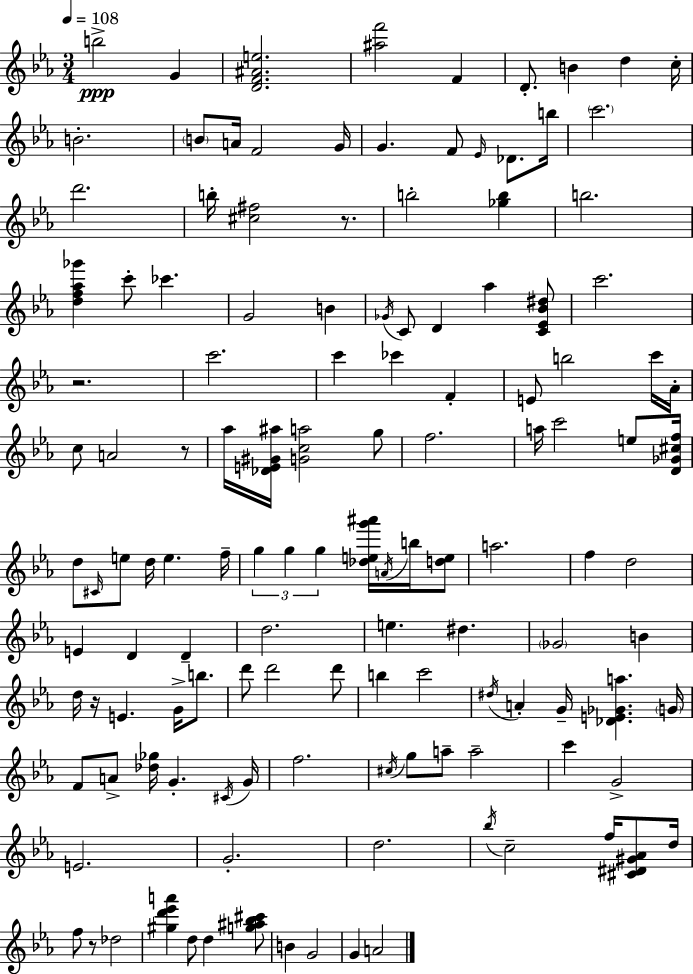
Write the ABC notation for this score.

X:1
T:
M:3/4
L:1/8
Q:1/4=108
K:Eb
!ppp!!accent!=b4 G2 | [DF^A=e]6 | [^af']4 F2 | .D3/2 =B2 d2 .c/2 |
.=B6 | =B =A/2 F4 G/2 | G3 F {E/2} _D3/2 =b/2 | c'6 |
d'6 | .=b/2 [^c^f]4 z3/2 | .=b4 [_g=b]2 | =b6 |
[dfa_g']2 .c' _c'3 | G4 =B2 | {/_G/2} C D2 a2 [CEB^d] | c'6 |
z6 | c'6 | c'2 _c'2 .F2 | =E =b4 c'/2 .A/2 |
c =A4 z | a/2 [_D=E^G^a]/2 [=Gc=a]4 =g | f6 | =a/2 c'4 =e [D_G^cf]/2 |
d {^C/2} =e d/2 =e3 !tenuto!f/2 | (3g2 g2 g2 [_d=eg'^a']/2 {/=A/2} =b/2 [=d=e] | =a6 | f2 d4 |
=E2 D2 !tenuto!D2 | d6 | =e3 ^d3 | _G4 =B2 |
d/2 z/2 =E3 !accent!G/2 =b3/2 | d' d'4 d' | =b2 c'4 | {/^d/2} .=A2 !tenuto!G/2 [_D=E_G=a]3 =G/2 |
F !accent!=A [_d_g]/2 .=G3 {/^C/2} =G/2 | f6 | {/^c/2} g !tenuto!=a !tenuto!=a4 | c'2 !accent!G4 |
=E6 | .G6 | d6 | {/b/2} !tenuto!c4 f/2 [^C^D^GA] =d/2 |
f z _d4 | [^gd'e'=a']2 d d2 [=g^ab^c'] | =B2 G4 | G2 =A4 |]